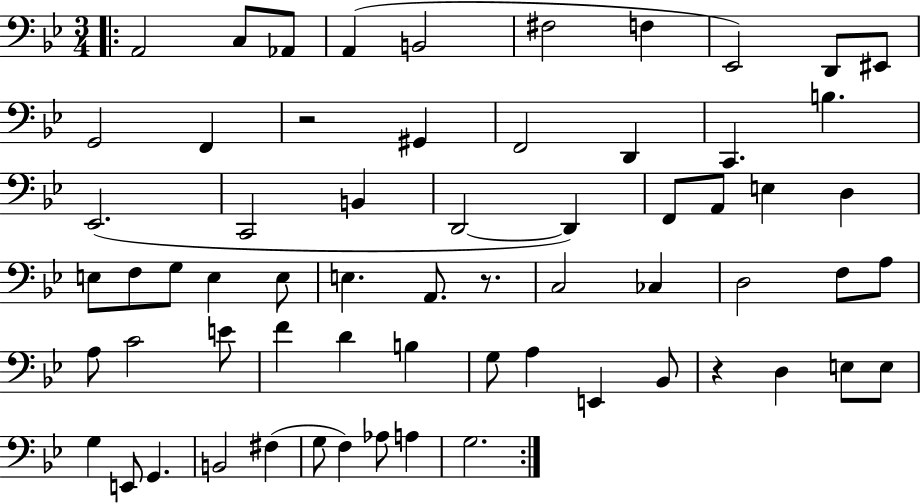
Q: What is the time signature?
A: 3/4